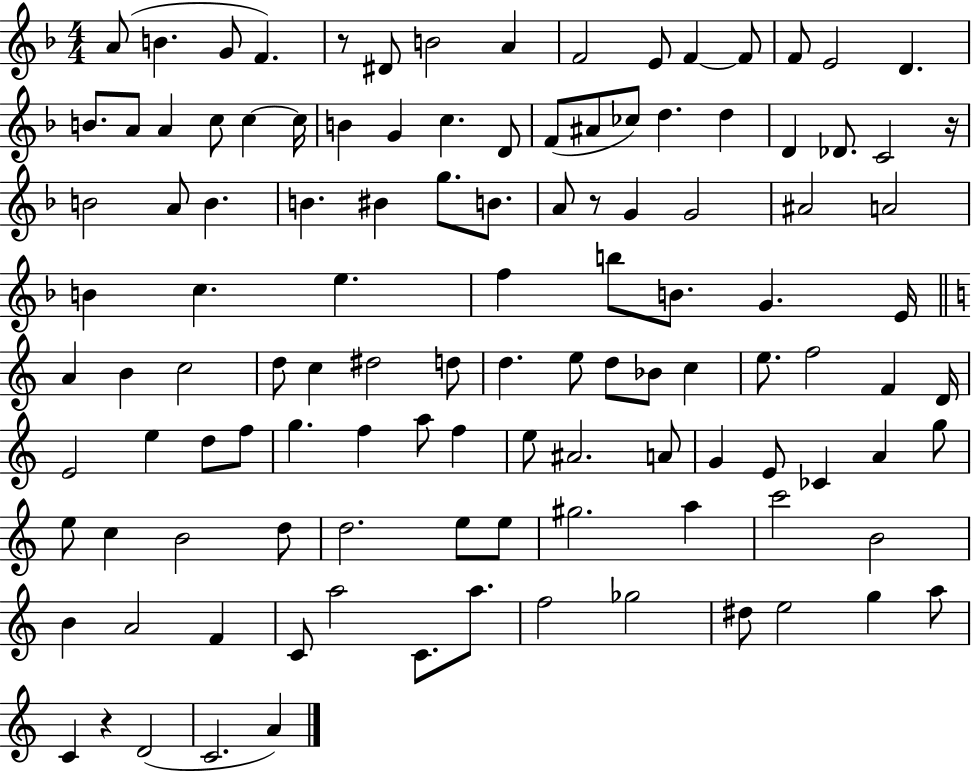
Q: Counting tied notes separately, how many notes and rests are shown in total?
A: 116